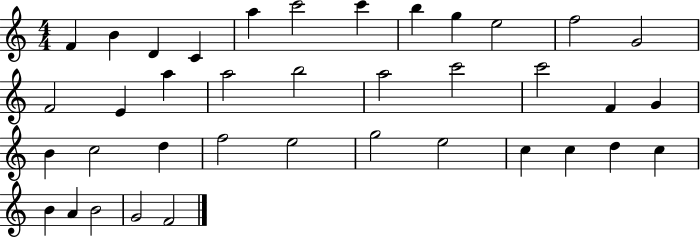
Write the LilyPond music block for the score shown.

{
  \clef treble
  \numericTimeSignature
  \time 4/4
  \key c \major
  f'4 b'4 d'4 c'4 | a''4 c'''2 c'''4 | b''4 g''4 e''2 | f''2 g'2 | \break f'2 e'4 a''4 | a''2 b''2 | a''2 c'''2 | c'''2 f'4 g'4 | \break b'4 c''2 d''4 | f''2 e''2 | g''2 e''2 | c''4 c''4 d''4 c''4 | \break b'4 a'4 b'2 | g'2 f'2 | \bar "|."
}